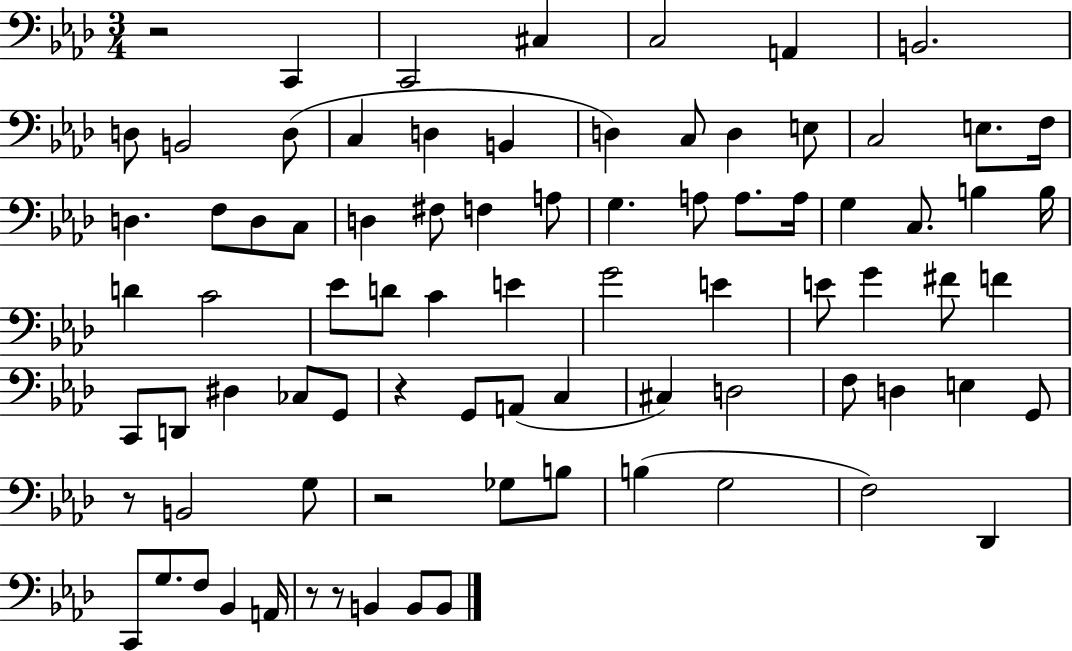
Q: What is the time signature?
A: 3/4